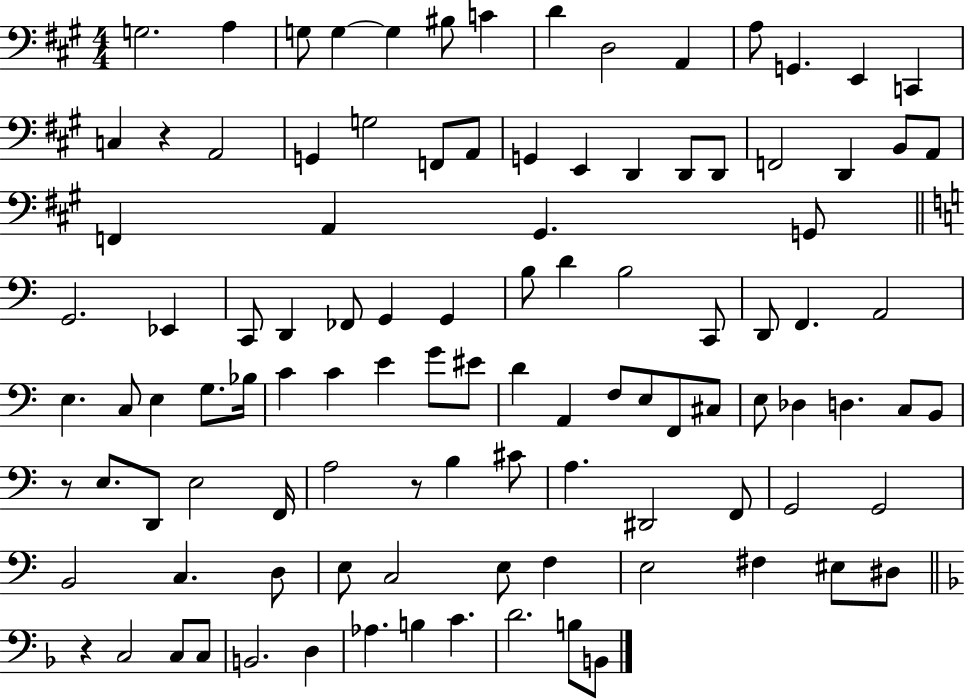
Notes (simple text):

G3/h. A3/q G3/e G3/q G3/q B#3/e C4/q D4/q D3/h A2/q A3/e G2/q. E2/q C2/q C3/q R/q A2/h G2/q G3/h F2/e A2/e G2/q E2/q D2/q D2/e D2/e F2/h D2/q B2/e A2/e F2/q A2/q G#2/q. G2/e G2/h. Eb2/q C2/e D2/q Fb2/e G2/q G2/q B3/e D4/q B3/h C2/e D2/e F2/q. A2/h E3/q. C3/e E3/q G3/e. Bb3/s C4/q C4/q E4/q G4/e E#4/e D4/q A2/q F3/e E3/e F2/e C#3/e E3/e Db3/q D3/q. C3/e B2/e R/e E3/e. D2/e E3/h F2/s A3/h R/e B3/q C#4/e A3/q. D#2/h F2/e G2/h G2/h B2/h C3/q. D3/e E3/e C3/h E3/e F3/q E3/h F#3/q E#3/e D#3/e R/q C3/h C3/e C3/e B2/h. D3/q Ab3/q. B3/q C4/q. D4/h. B3/e B2/e